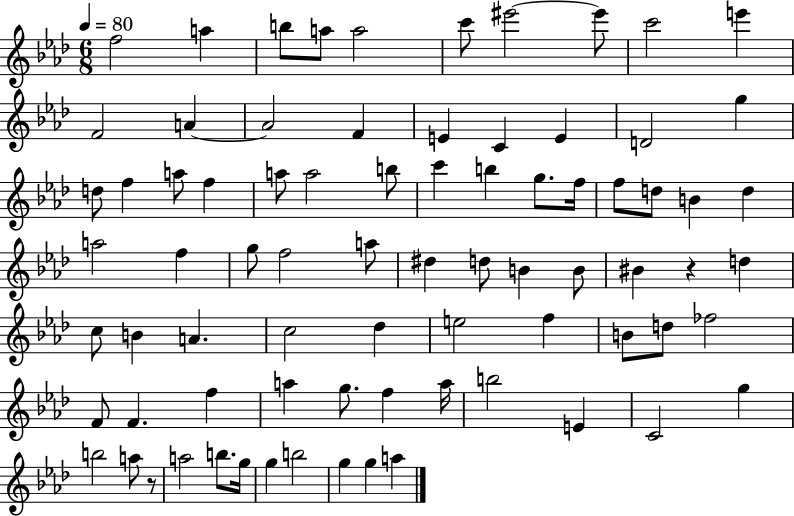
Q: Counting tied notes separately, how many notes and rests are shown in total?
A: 78